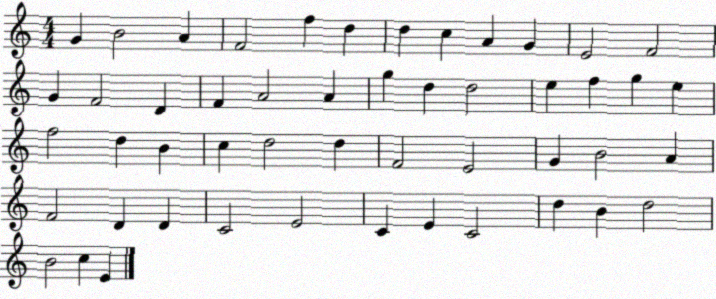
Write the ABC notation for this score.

X:1
T:
M:4/4
L:1/8
K:C
G2 B4 A2 | F4 f2 d2 | d2 c2 A2 G2 | E4 F4 |
G2 F4 D2 | F2 A4 A2 | g2 d2 d4 | e2 f2 g2 e2 |
f4 d2 B2 | c2 d4 d2 | F4 E4 | G2 B4 A2 |
F4 D2 D2 | C4 E4 | C2 E2 C4 | d2 B2 d4 |
B4 c2 E2 |]